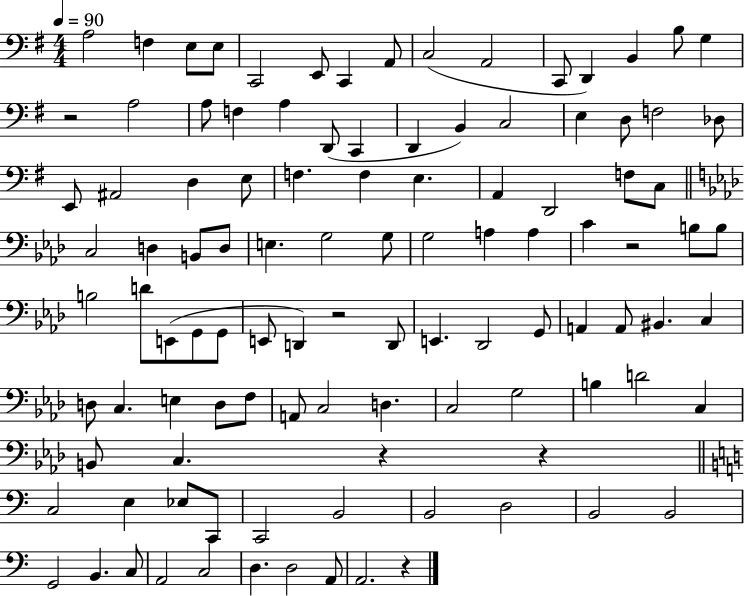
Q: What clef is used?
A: bass